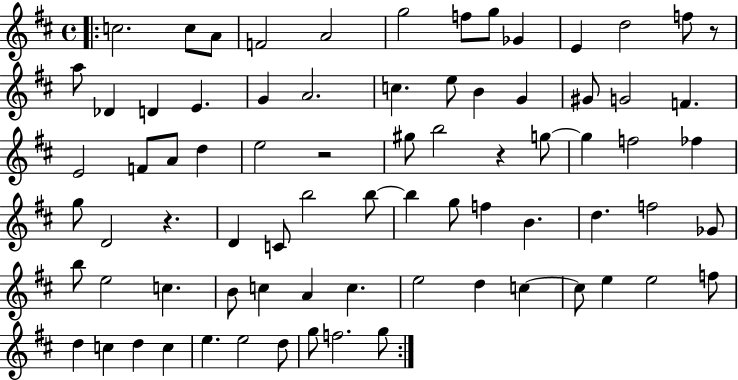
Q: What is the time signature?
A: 4/4